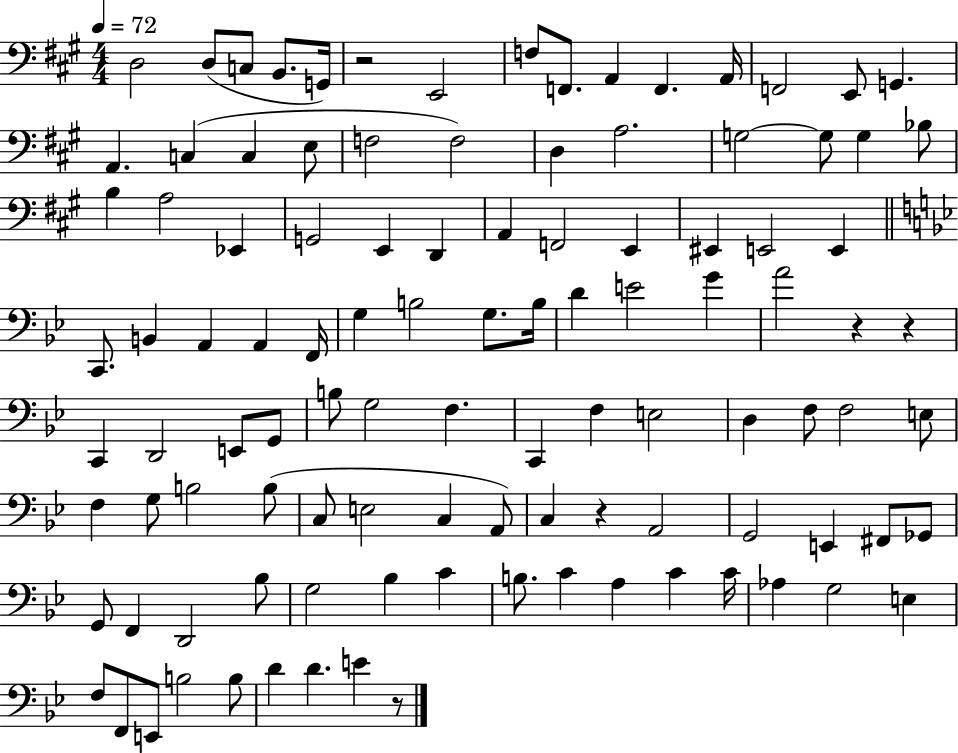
D3/h D3/e C3/e B2/e. G2/s R/h E2/h F3/e F2/e. A2/q F2/q. A2/s F2/h E2/e G2/q. A2/q. C3/q C3/q E3/e F3/h F3/h D3/q A3/h. G3/h G3/e G3/q Bb3/e B3/q A3/h Eb2/q G2/h E2/q D2/q A2/q F2/h E2/q E#2/q E2/h E2/q C2/e. B2/q A2/q A2/q F2/s G3/q B3/h G3/e. B3/s D4/q E4/h G4/q A4/h R/q R/q C2/q D2/h E2/e G2/e B3/e G3/h F3/q. C2/q F3/q E3/h D3/q F3/e F3/h E3/e F3/q G3/e B3/h B3/e C3/e E3/h C3/q A2/e C3/q R/q A2/h G2/h E2/q F#2/e Gb2/e G2/e F2/q D2/h Bb3/e G3/h Bb3/q C4/q B3/e. C4/q A3/q C4/q C4/s Ab3/q G3/h E3/q F3/e F2/e E2/e B3/h B3/e D4/q D4/q. E4/q R/e